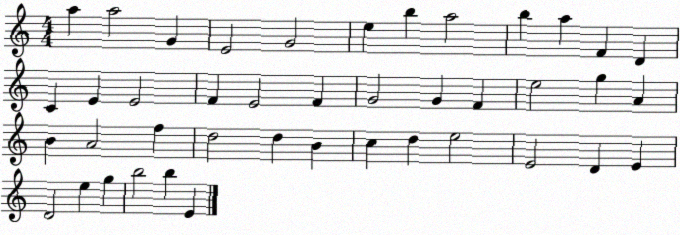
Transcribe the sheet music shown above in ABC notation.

X:1
T:
M:4/4
L:1/8
K:C
a2 a4 G2 | E4 G4 | e2 b2 a4 | b2 a2 F2 D2 |
C2 E2 E4 | F2 E4 F2 | G4 G2 F2 | e4 g2 A2 |
B2 A4 f2 | d4 d2 B2 | c2 d2 e4 | E4 D2 E2 |
D4 e2 g2 | b4 b2 E2 |]